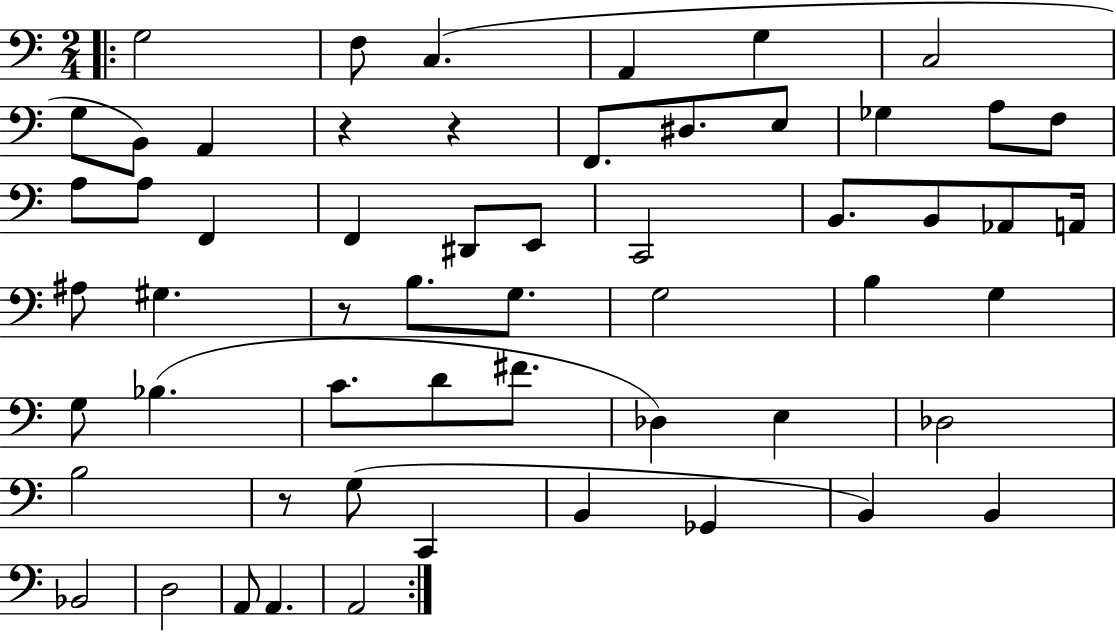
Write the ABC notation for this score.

X:1
T:
M:2/4
L:1/8
K:C clef=bass
|: G,4 | F, (C,3 | A,,2 G,2 | C,4 |
G, B,,) A,,2 | z2 z2 | F,,3/2 ^D,3/2 E, | _G,2 A, F, |
A, A, F,,2 | F,,2 ^D,, E,, | C,,4 | B,,3/2 B,, _A,, =A,,/2 |
^A, ^G,3 | z B,3/2 G,3/2 | G,4 | B,2 G,2 |
G, (_B,3 | C3/2 D ^F3/2 | _D,2) E,2 | _D,4 |
B,4 | z (G, C,,2 | B,,2 _G,,2 | B,,2) B,,2 |
_B,,4 | D,4 | A,, A,,3 | A,,4 :|